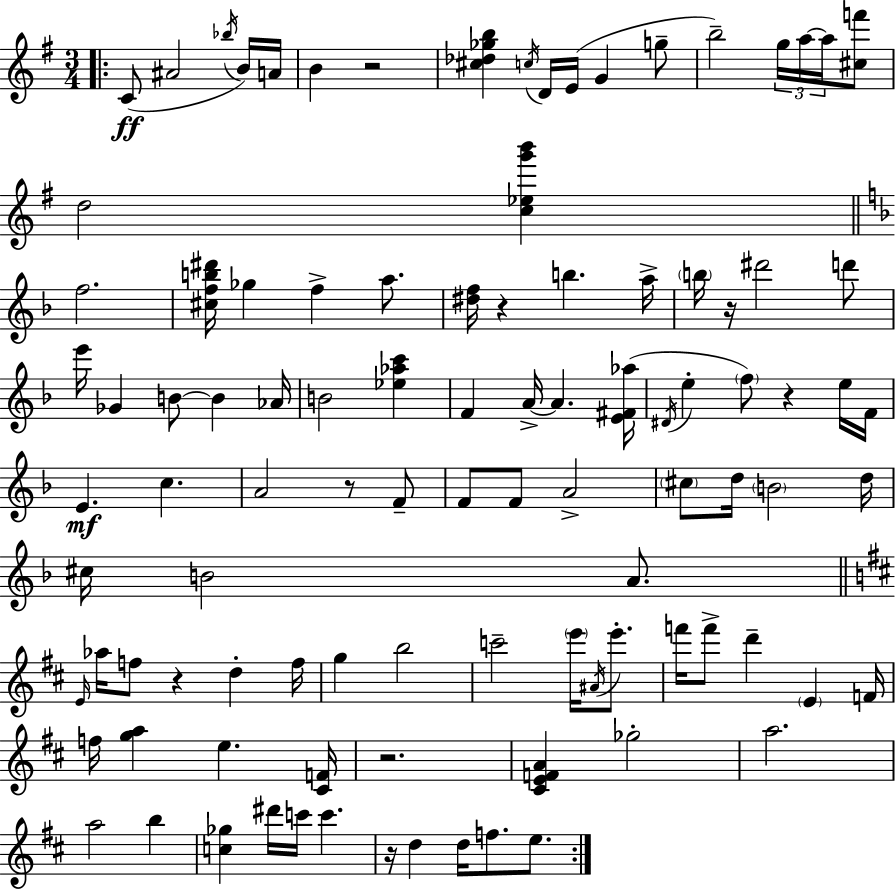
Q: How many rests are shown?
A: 8